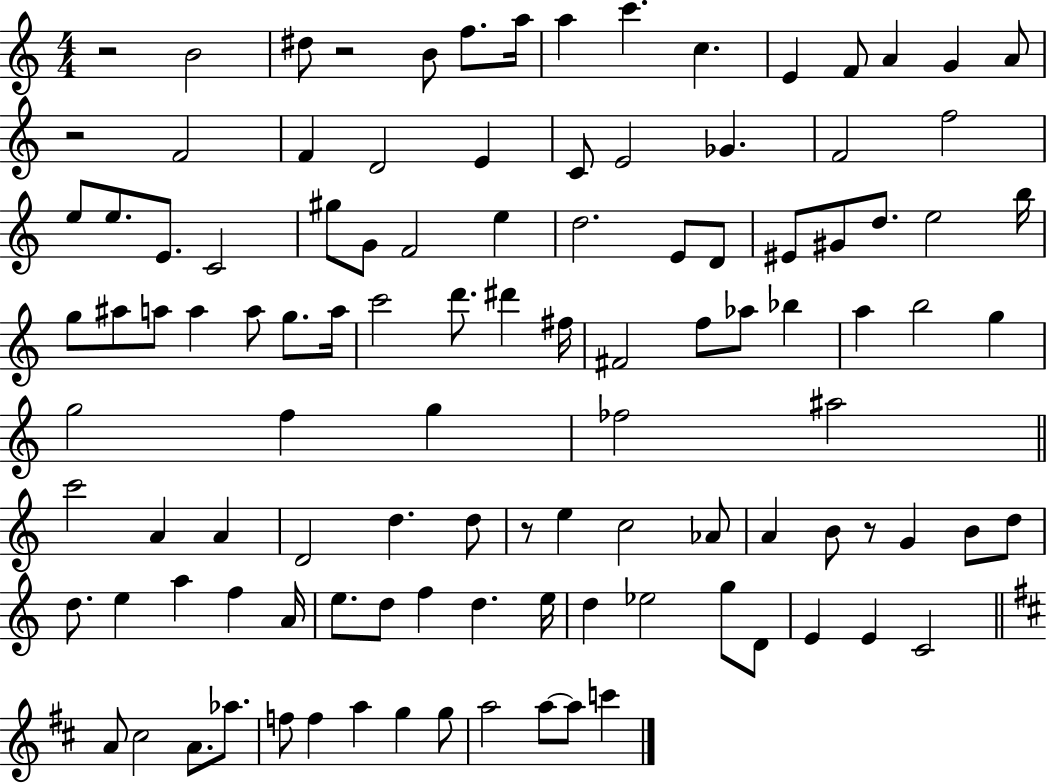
X:1
T:
M:4/4
L:1/8
K:C
z4 B4 | ^d z4 B f3/2 a/2 | a2 c'3 c3 | E2 F A2 G2 A |
z4 F4 | F2 D4 E2 | C E4 _G3 | F4 f4 |
e e3/2 E3/2 C4 | ^g =G F4 e2 | d6 E D | ^E ^G d3/2 =e4 b/2 |
g ^a =a =a2 =a g3/2 =a/2 | c'4 d'3/2 ^d'2 ^f/2 | ^F4 =f _a _b2 | a2 b4 g2 |
g4 f2 g2 | _f4 ^a4 ||
K:C
c'4 A2 A2 | D4 d3 d | z e2 c4 _A | A2 B z G2 B d |
d3/2 e2 a2 f2 A/2 | e3/2 d f2 d3 e/2 | d2 _e4 g D | E2 E2 C4 ||
K:D
A c4 A3/2 _a3/2 | =f =f2 a2 g2 g | a4 a- a =c'2 |]